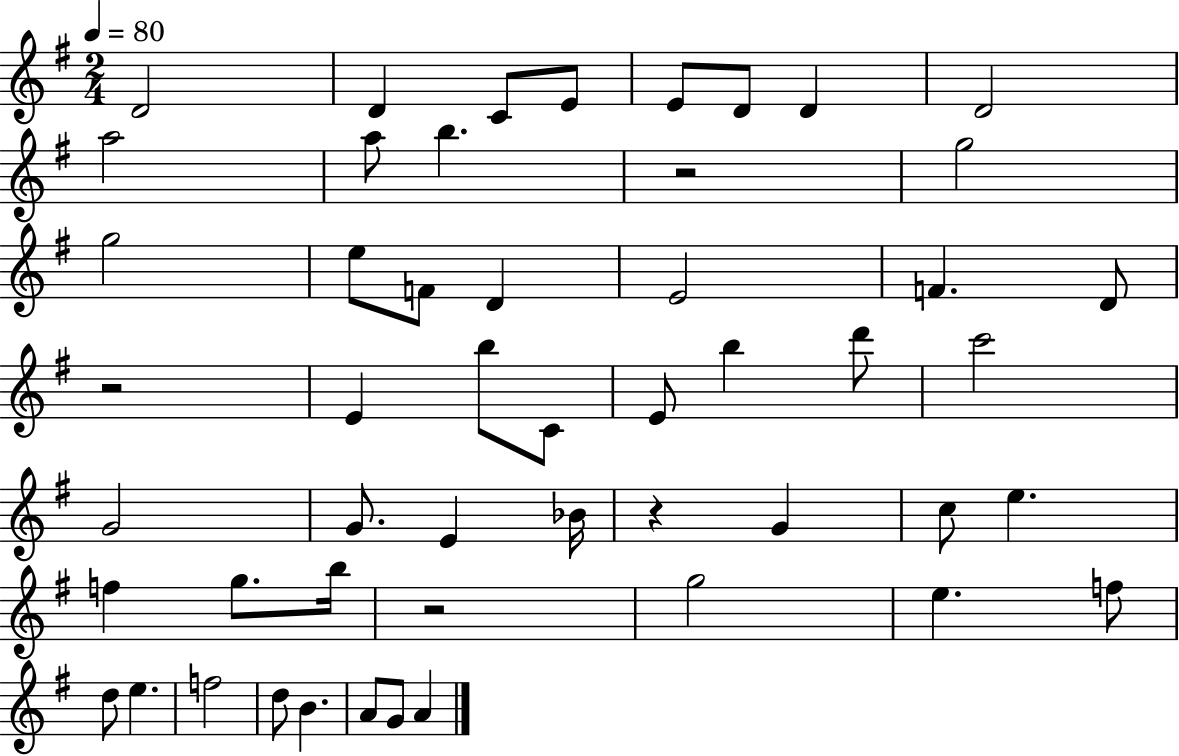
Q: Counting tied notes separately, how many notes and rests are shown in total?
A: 51